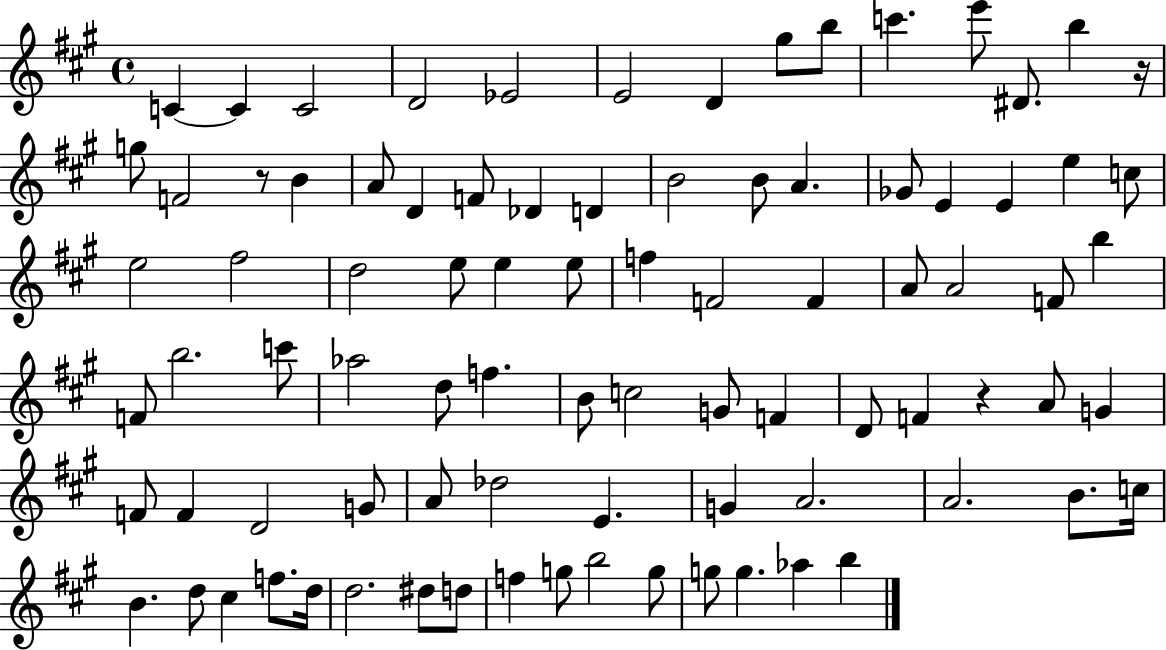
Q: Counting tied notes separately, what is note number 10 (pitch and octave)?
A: C6